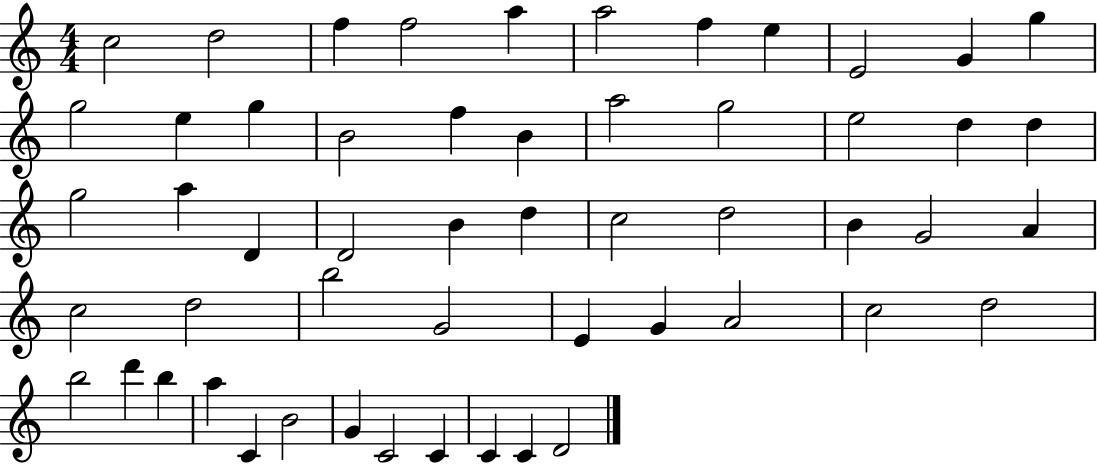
C5/h D5/h F5/q F5/h A5/q A5/h F5/q E5/q E4/h G4/q G5/q G5/h E5/q G5/q B4/h F5/q B4/q A5/h G5/h E5/h D5/q D5/q G5/h A5/q D4/q D4/h B4/q D5/q C5/h D5/h B4/q G4/h A4/q C5/h D5/h B5/h G4/h E4/q G4/q A4/h C5/h D5/h B5/h D6/q B5/q A5/q C4/q B4/h G4/q C4/h C4/q C4/q C4/q D4/h